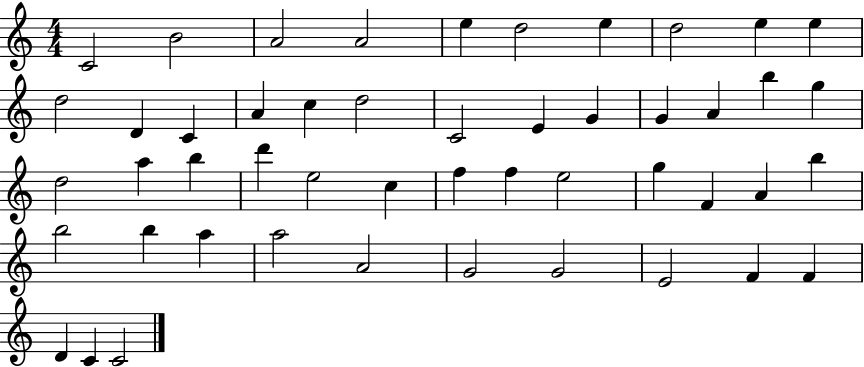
C4/h B4/h A4/h A4/h E5/q D5/h E5/q D5/h E5/q E5/q D5/h D4/q C4/q A4/q C5/q D5/h C4/h E4/q G4/q G4/q A4/q B5/q G5/q D5/h A5/q B5/q D6/q E5/h C5/q F5/q F5/q E5/h G5/q F4/q A4/q B5/q B5/h B5/q A5/q A5/h A4/h G4/h G4/h E4/h F4/q F4/q D4/q C4/q C4/h